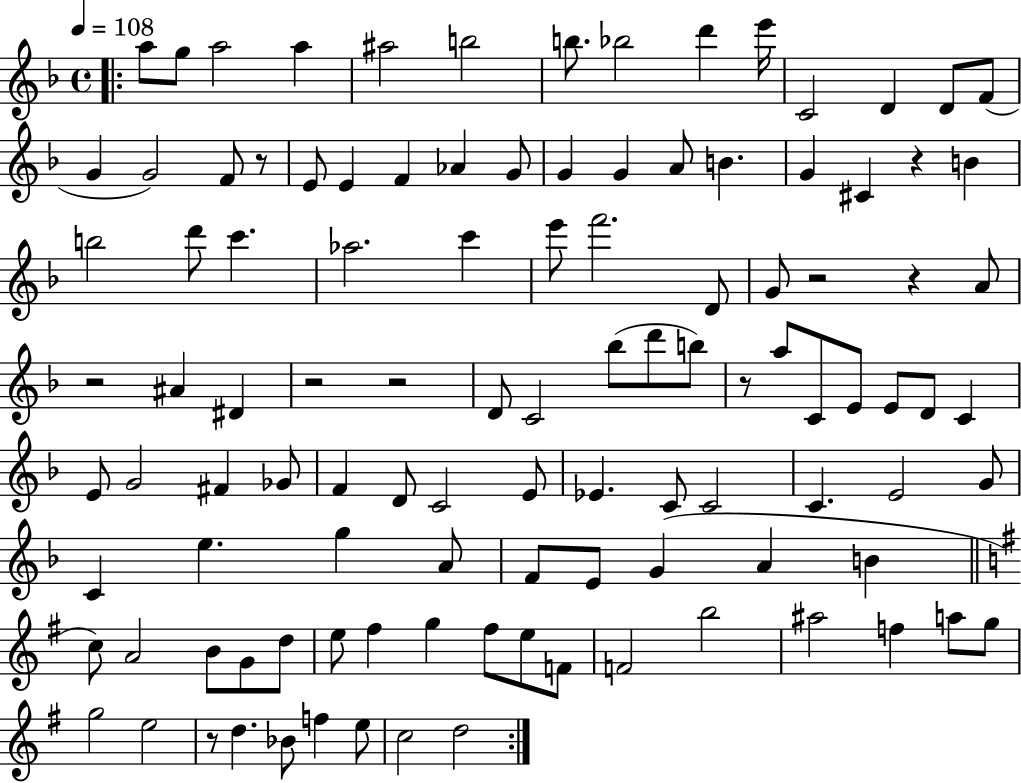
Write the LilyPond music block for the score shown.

{
  \clef treble
  \time 4/4
  \defaultTimeSignature
  \key f \major
  \tempo 4 = 108
  \repeat volta 2 { \bar ".|:" a''8 g''8 a''2 a''4 | ais''2 b''2 | b''8. bes''2 d'''4 e'''16 | c'2 d'4 d'8 f'8( | \break g'4 g'2) f'8 r8 | e'8 e'4 f'4 aes'4 g'8 | g'4 g'4 a'8 b'4. | g'4 cis'4 r4 b'4 | \break b''2 d'''8 c'''4. | aes''2. c'''4 | e'''8 f'''2. d'8 | g'8 r2 r4 a'8 | \break r2 ais'4 dis'4 | r2 r2 | d'8 c'2 bes''8( d'''8 b''8) | r8 a''8 c'8 e'8 e'8 d'8 c'4 | \break e'8 g'2 fis'4 ges'8 | f'4 d'8 c'2 e'8 | ees'4. c'8 c'2 | c'4. e'2 g'8 | \break c'4 e''4. g''4 a'8 | f'8 e'8 g'4( a'4 b'4 | \bar "||" \break \key g \major c''8) a'2 b'8 g'8 d''8 | e''8 fis''4 g''4 fis''8 e''8 f'8 | f'2 b''2 | ais''2 f''4 a''8 g''8 | \break g''2 e''2 | r8 d''4. bes'8 f''4 e''8 | c''2 d''2 | }
}